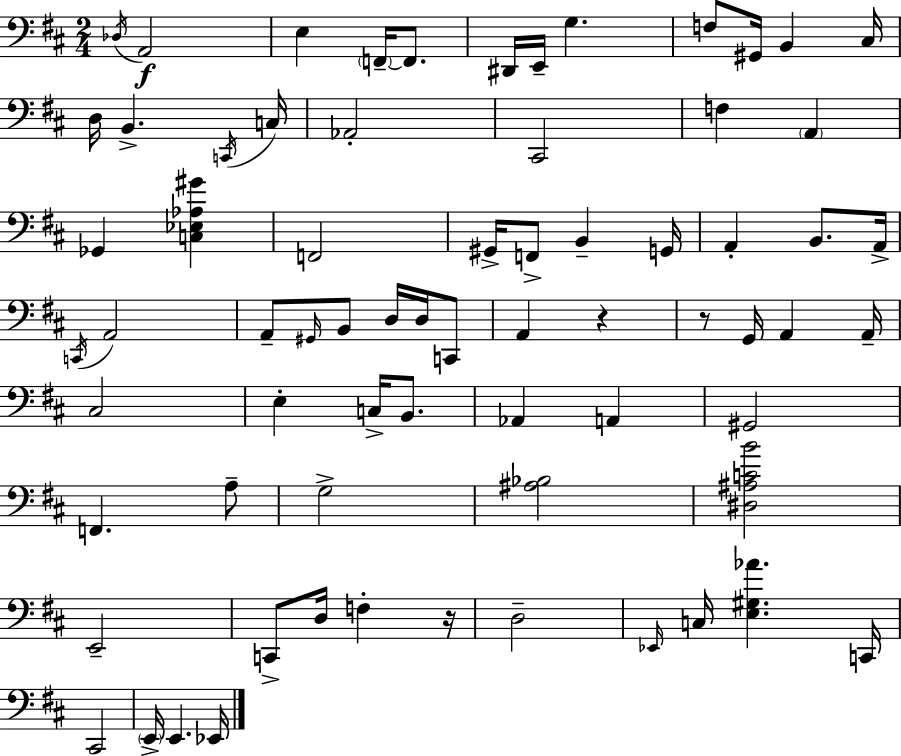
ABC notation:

X:1
T:
M:2/4
L:1/8
K:D clef=bass
{/_D,/2} !f!A,,4 | E,2 !tenuto!=F,,/2- =F,,3/2 | ^D,,/2 !tenuto!E,,/2 G,3 | =F, ^G,,/2 B,,2 C,/2 |
D,/2 !accent!B,,3 {/=C,,/2} =C,/2 | ._A,,4 | C,,4 | =F,2 A,,2 |
_G,,2 [=C,_E,_A,^G]2 | =F,,4 | !accent!^G,,/2 !accent!=F,, !tenuto!B,,2 =G,,/2 | .A,,2 B,,3/2 !accent!A,,/2 |
{/=C,,/2} A,,4 | !tenuto!A,, {^G,,/2} B,, D,/2 D,/2 =C,, | A,,2 z2 | z G,,/2 A,,2 !tenuto!A,,/2 |
C,4 | .E,2 !accent!=C,/2 B,,3/2 | _A,,2 =A,,2 | ^G,,4 |
=F,,3 !tenuto!A, | !accent!G,4 | [^A,_B,]4 | [^D,^A,=CB]4 |
!tenuto!E,,4 | !accent!=C,, D,/2 .=F,2 z/2 | !tenuto!D,4 | {_E,,/2} =C,/2 [=E,^G,_A]3 =C,,/2 |
C,,4 | !accent!E,,/2 E,,3 _E,,/2 |]